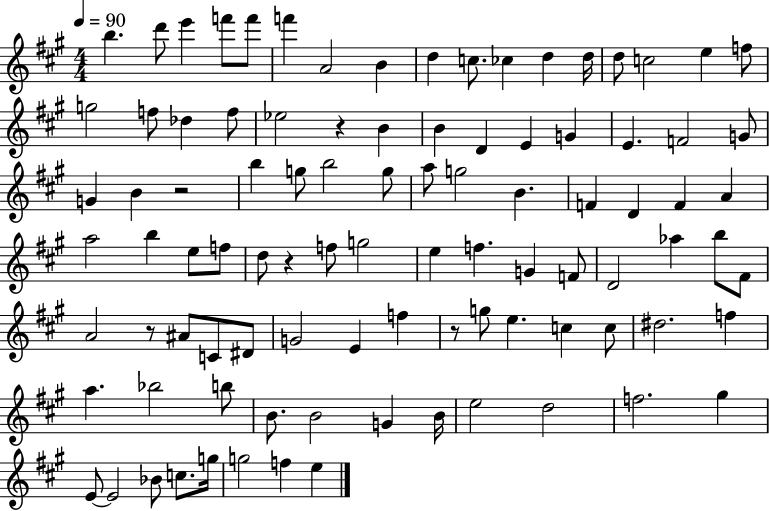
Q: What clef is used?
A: treble